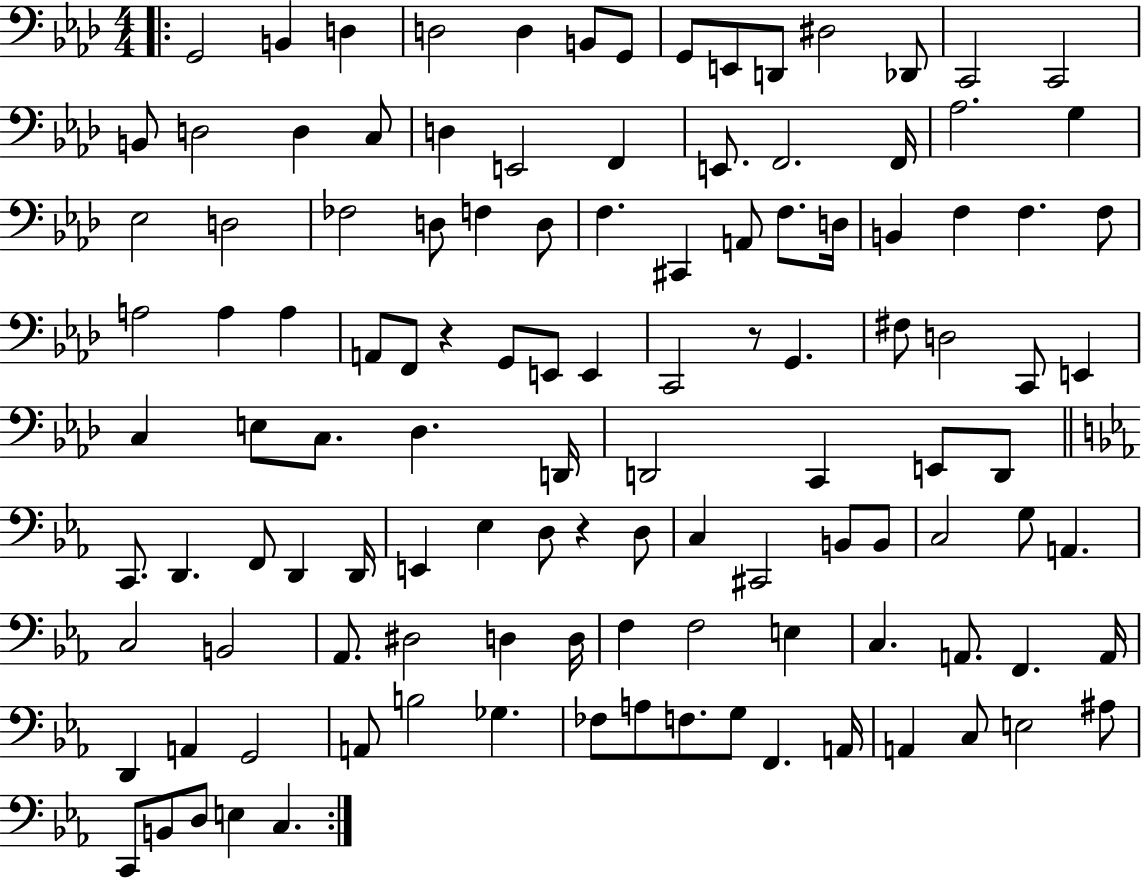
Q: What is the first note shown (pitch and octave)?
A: G2